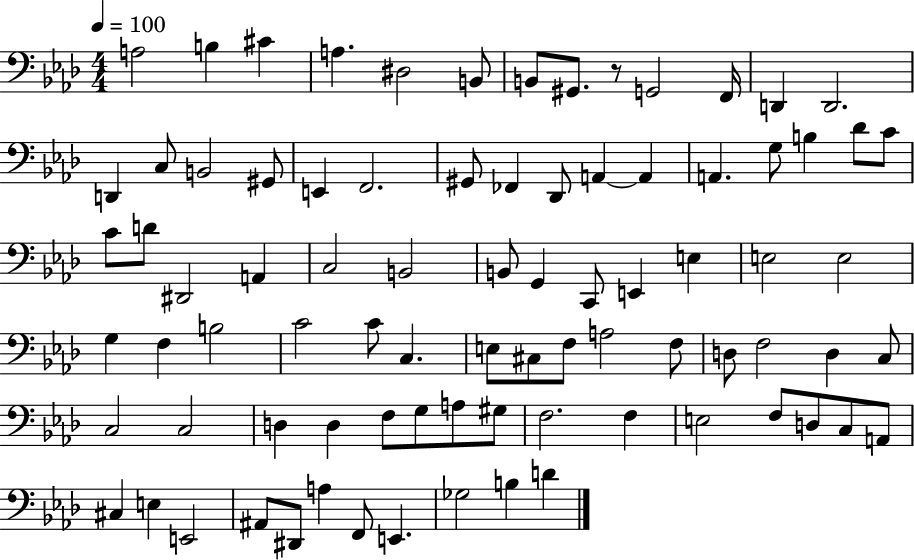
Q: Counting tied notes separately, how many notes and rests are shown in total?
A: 83